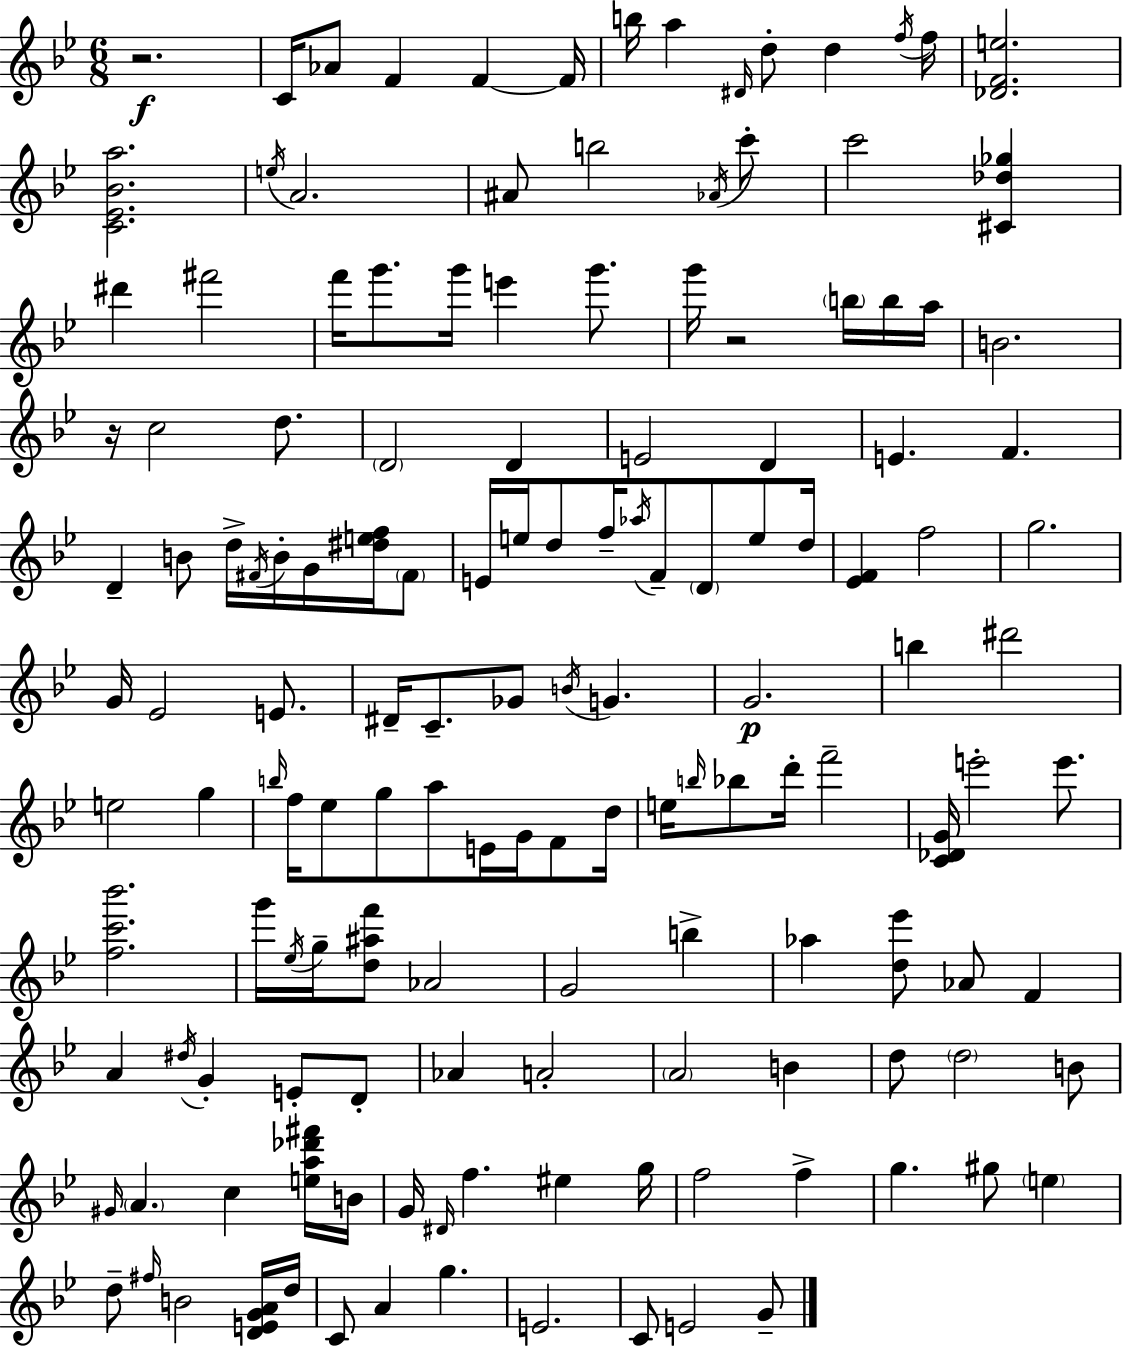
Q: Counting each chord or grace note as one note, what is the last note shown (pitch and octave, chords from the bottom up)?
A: G4